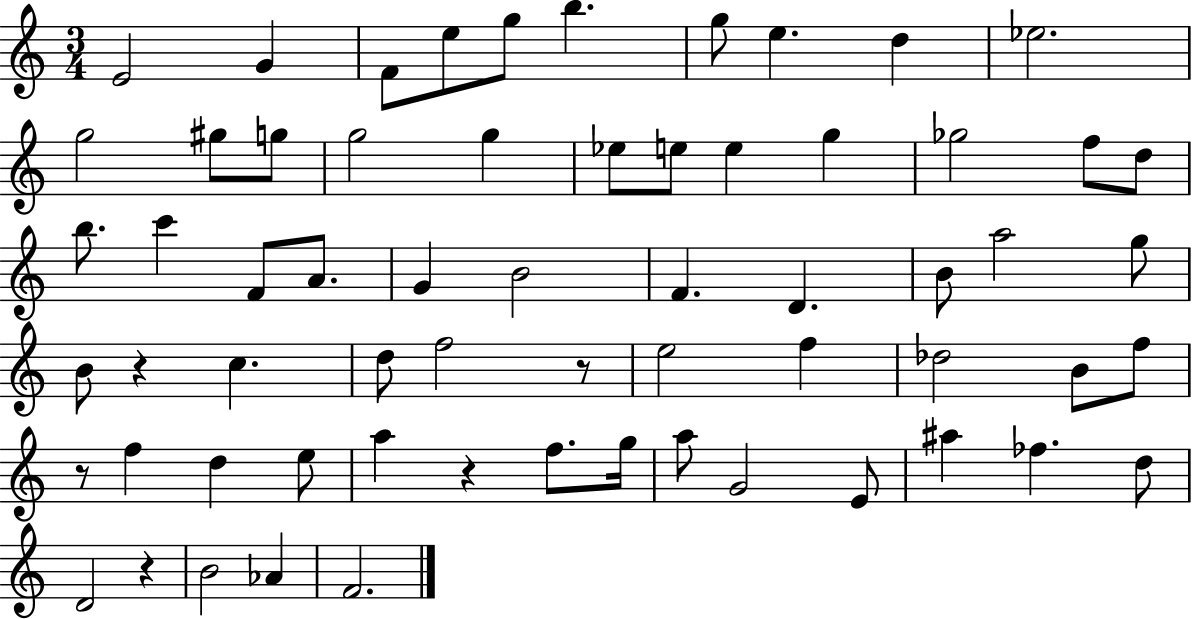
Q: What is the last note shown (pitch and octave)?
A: F4